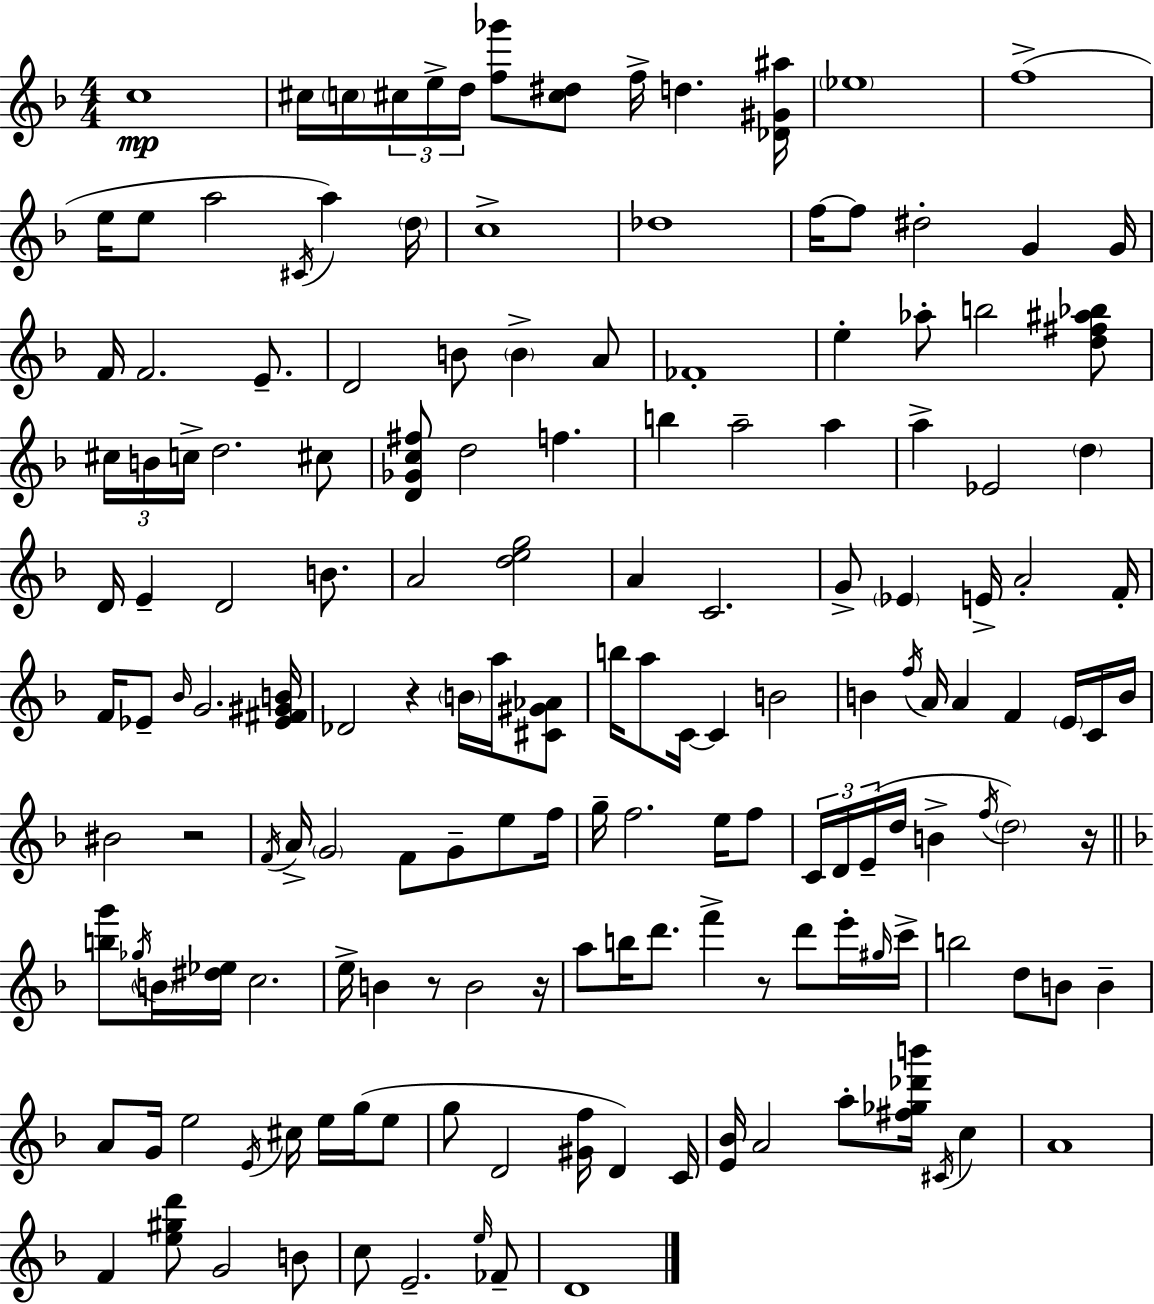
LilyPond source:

{
  \clef treble
  \numericTimeSignature
  \time 4/4
  \key d \minor
  c''1\mp | cis''16 \parenthesize c''16 \tuplet 3/2 { cis''16 e''16-> d''16 } <f'' ges'''>8 <cis'' dis''>8 f''16-> d''4. <des' gis' ais''>16 | \parenthesize ees''1 | f''1->( | \break e''16 e''8 a''2 \acciaccatura { cis'16 }) a''4 \parenthesize d''16 | c''1-> | des''1 | f''16~ f''8 dis''2-. g'4 g'16 | \break f'16 f'2. e'8.-- | d'2 b'8 \parenthesize b'4-> a'8 | fes'1-. | e''4-. aes''8-. b''2 <d'' fis'' ais'' bes''>8 | \break \tuplet 3/2 { cis''16 b'16 c''16-> } d''2. cis''8 | <d' ges' c'' fis''>8 d''2 f''4. | b''4 a''2-- a''4 | a''4-> ees'2 \parenthesize d''4 | \break d'16 e'4-- d'2 b'8. | a'2 <d'' e'' g''>2 | a'4 c'2. | g'8-> \parenthesize ees'4 e'16-> a'2-. f'16-. | \break f'16 ees'8-- \grace { bes'16 } g'2. <ees' fis' gis' b'>16 | des'2 r4 \parenthesize b'16 a''16 <cis' gis' aes'>8 | b''16 a''8 c'16~ c'4 b'2 | b'4 \acciaccatura { f''16 } a'16 a'4 f'4 \parenthesize e'16 c'16 b'16 | \break bis'2 r2 | \acciaccatura { f'16 } a'16-> \parenthesize g'2 f'8 g'8-- e''8 f''16 | g''16-- f''2. e''16 f''8 | \tuplet 3/2 { c'16 d'16 e'16--( } d''16 b'4-> \acciaccatura { f''16 }) \parenthesize d''2 r16 | \break \bar "||" \break \key f \major <b'' g'''>8 \acciaccatura { ges''16 } \parenthesize b'16 <dis'' ees''>16 c''2. | e''16-> b'4 r8 b'2 r16 | a''8 b''16 d'''8. f'''4-> r8 d'''8 e'''16-. \grace { gis''16 } c'''16-> | b''2 d''8 b'8 b'4-- | \break a'8 g'16 e''2 \acciaccatura { e'16 } cis''16 e''16 g''16( e''8 | g''8 d'2 <gis' f''>16 d'4) c'16 | <e' bes'>16 a'2 a''8-. <fis'' ges'' des''' b'''>16 \acciaccatura { cis'16 } c''4 | a'1 | \break f'4 <e'' gis'' d'''>8 g'2 b'8 | c''8 e'2.-- \grace { e''16 } fes'8-- | d'1 | \bar "|."
}